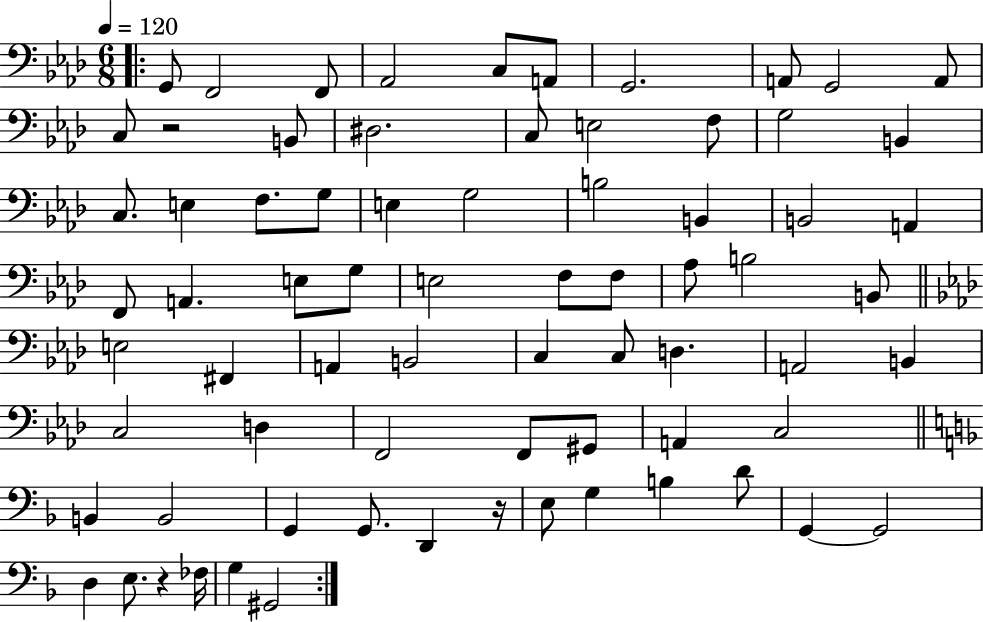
X:1
T:
M:6/8
L:1/8
Q:1/4=120
K:Ab clef=bass
|: G,, F,,4 F,, | A,,4 C, =A,, | G,,6 | =A,, G,,4 =A,, |
C, z4 =B,, | ^D,6 | C, =E,4 F, | G,4 =B,,2 |
C,3/2 =E,2 F,3/2 G, | =E,2 G,4 | =B,4 =B,,2 | =B,,4 =A,,2 |
F,, =A,,3 =E, G, | =E,4 F, F, | A, =B,4 =B,, ||
K:Ab clef=bass
=E,4 ^F,,2 | =A,,2 =B,,4 | C,2 C, =D,3 | =A,,4 =B,,2 |
C,4 =D,2 | F,,4 F,, ^G,, | =A,,2 C,4 ||
K:Dm clef=bass
=B,,2 =B,,4 | G,,2 G,,3/2 D,,2 z/2 | E, G,2 =B,2 D | G,,2- G,,4 |
D,2 E,3/2 z2 _F,/2 | G,2 ^G,,4 :|